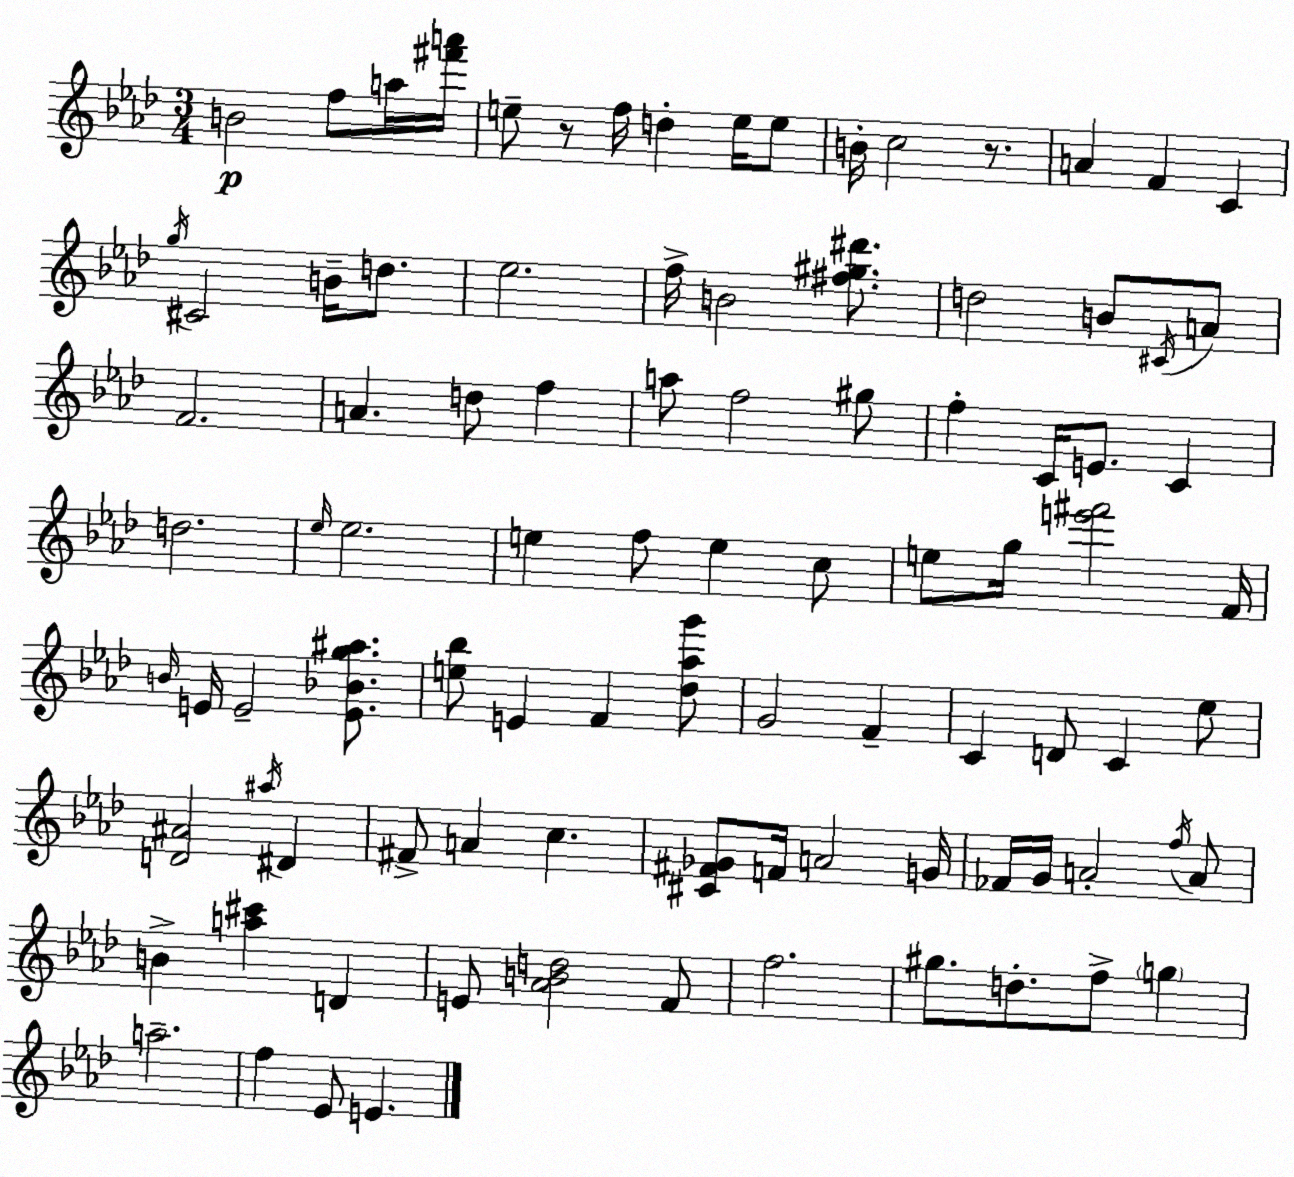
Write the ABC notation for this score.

X:1
T:
M:3/4
L:1/8
K:Ab
!p!=B4 f =a/2 [^f'=a']/2 | !tenuto!=e z f/2 .=d2 =e/2 =e | .=B/2 c4 z3/2 | =A2 F2 C2 |
{/g/2} ^C4 !tenuto!=B/2 =d3/2 | e6 | !accent!f/2 =B4 [^f^g^d']3/2 | =d4 =B {/^C/2} =A |
F6 | =A3 =d f2 | =a f4 ^g | .f2 C/2 =E3/2 C2 |
=d6 | {e/2} e6 | =e2 f =e2 c | =e g/2 [=e'^f']4 =F/2 |
{=B/2} =E/2 !tenuto!=E4 [=E_Bg^a]3/2 | [=eb] =E2 F2 [dag'] | G4 !tenuto!F2 | C2 =D C2 e |
[=D^A]4 {/^a/2} ^D2 | !accent!^F =A2 c3 | [^C^F_G] =F/2 =A4 =G/2 | _F/2 G/2 .=A4 {/=f/2} =A |
!accent!=B2 [=a^c']2 =D2 | =E [A=B=d]4 F | f6 | ^g3/2 .=d3/2 !accent!f =g2 |
!tenuto!=a6 | f2 E =E3 |]